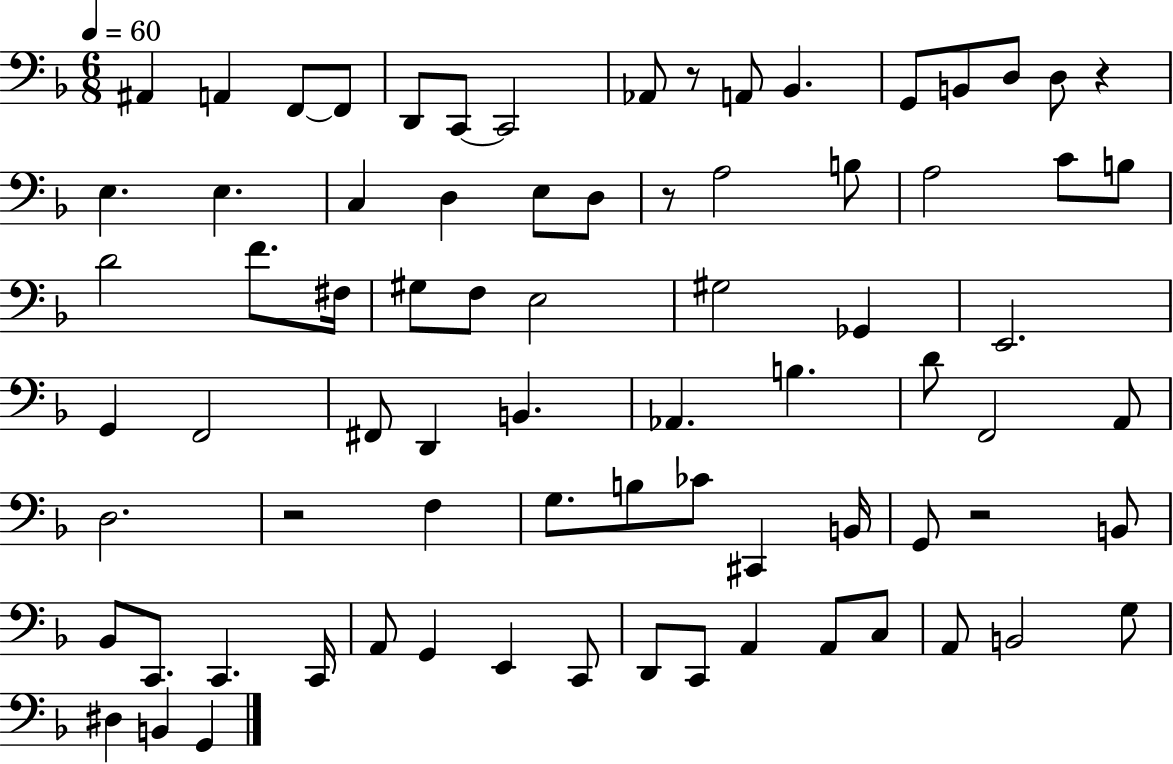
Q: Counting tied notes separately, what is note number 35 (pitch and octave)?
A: G2